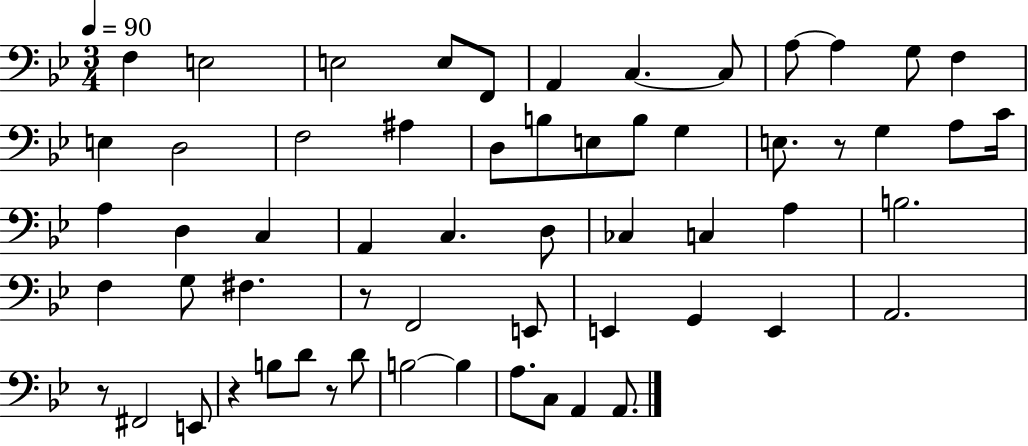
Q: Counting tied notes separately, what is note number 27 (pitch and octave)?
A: D3